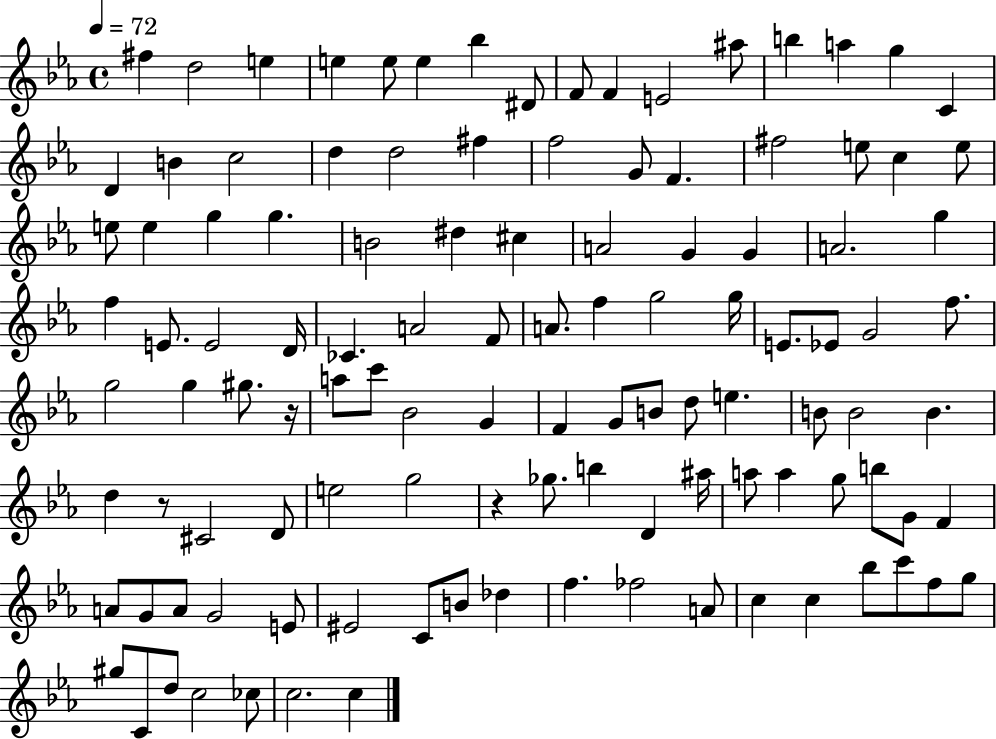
F#5/q D5/h E5/q E5/q E5/e E5/q Bb5/q D#4/e F4/e F4/q E4/h A#5/e B5/q A5/q G5/q C4/q D4/q B4/q C5/h D5/q D5/h F#5/q F5/h G4/e F4/q. F#5/h E5/e C5/q E5/e E5/e E5/q G5/q G5/q. B4/h D#5/q C#5/q A4/h G4/q G4/q A4/h. G5/q F5/q E4/e. E4/h D4/s Cb4/q. A4/h F4/e A4/e. F5/q G5/h G5/s E4/e. Eb4/e G4/h F5/e. G5/h G5/q G#5/e. R/s A5/e C6/e Bb4/h G4/q F4/q G4/e B4/e D5/e E5/q. B4/e B4/h B4/q. D5/q R/e C#4/h D4/e E5/h G5/h R/q Gb5/e. B5/q D4/q A#5/s A5/e A5/q G5/e B5/e G4/e F4/q A4/e G4/e A4/e G4/h E4/e E#4/h C4/e B4/e Db5/q F5/q. Fb5/h A4/e C5/q C5/q Bb5/e C6/e F5/e G5/e G#5/e C4/e D5/e C5/h Cb5/e C5/h. C5/q